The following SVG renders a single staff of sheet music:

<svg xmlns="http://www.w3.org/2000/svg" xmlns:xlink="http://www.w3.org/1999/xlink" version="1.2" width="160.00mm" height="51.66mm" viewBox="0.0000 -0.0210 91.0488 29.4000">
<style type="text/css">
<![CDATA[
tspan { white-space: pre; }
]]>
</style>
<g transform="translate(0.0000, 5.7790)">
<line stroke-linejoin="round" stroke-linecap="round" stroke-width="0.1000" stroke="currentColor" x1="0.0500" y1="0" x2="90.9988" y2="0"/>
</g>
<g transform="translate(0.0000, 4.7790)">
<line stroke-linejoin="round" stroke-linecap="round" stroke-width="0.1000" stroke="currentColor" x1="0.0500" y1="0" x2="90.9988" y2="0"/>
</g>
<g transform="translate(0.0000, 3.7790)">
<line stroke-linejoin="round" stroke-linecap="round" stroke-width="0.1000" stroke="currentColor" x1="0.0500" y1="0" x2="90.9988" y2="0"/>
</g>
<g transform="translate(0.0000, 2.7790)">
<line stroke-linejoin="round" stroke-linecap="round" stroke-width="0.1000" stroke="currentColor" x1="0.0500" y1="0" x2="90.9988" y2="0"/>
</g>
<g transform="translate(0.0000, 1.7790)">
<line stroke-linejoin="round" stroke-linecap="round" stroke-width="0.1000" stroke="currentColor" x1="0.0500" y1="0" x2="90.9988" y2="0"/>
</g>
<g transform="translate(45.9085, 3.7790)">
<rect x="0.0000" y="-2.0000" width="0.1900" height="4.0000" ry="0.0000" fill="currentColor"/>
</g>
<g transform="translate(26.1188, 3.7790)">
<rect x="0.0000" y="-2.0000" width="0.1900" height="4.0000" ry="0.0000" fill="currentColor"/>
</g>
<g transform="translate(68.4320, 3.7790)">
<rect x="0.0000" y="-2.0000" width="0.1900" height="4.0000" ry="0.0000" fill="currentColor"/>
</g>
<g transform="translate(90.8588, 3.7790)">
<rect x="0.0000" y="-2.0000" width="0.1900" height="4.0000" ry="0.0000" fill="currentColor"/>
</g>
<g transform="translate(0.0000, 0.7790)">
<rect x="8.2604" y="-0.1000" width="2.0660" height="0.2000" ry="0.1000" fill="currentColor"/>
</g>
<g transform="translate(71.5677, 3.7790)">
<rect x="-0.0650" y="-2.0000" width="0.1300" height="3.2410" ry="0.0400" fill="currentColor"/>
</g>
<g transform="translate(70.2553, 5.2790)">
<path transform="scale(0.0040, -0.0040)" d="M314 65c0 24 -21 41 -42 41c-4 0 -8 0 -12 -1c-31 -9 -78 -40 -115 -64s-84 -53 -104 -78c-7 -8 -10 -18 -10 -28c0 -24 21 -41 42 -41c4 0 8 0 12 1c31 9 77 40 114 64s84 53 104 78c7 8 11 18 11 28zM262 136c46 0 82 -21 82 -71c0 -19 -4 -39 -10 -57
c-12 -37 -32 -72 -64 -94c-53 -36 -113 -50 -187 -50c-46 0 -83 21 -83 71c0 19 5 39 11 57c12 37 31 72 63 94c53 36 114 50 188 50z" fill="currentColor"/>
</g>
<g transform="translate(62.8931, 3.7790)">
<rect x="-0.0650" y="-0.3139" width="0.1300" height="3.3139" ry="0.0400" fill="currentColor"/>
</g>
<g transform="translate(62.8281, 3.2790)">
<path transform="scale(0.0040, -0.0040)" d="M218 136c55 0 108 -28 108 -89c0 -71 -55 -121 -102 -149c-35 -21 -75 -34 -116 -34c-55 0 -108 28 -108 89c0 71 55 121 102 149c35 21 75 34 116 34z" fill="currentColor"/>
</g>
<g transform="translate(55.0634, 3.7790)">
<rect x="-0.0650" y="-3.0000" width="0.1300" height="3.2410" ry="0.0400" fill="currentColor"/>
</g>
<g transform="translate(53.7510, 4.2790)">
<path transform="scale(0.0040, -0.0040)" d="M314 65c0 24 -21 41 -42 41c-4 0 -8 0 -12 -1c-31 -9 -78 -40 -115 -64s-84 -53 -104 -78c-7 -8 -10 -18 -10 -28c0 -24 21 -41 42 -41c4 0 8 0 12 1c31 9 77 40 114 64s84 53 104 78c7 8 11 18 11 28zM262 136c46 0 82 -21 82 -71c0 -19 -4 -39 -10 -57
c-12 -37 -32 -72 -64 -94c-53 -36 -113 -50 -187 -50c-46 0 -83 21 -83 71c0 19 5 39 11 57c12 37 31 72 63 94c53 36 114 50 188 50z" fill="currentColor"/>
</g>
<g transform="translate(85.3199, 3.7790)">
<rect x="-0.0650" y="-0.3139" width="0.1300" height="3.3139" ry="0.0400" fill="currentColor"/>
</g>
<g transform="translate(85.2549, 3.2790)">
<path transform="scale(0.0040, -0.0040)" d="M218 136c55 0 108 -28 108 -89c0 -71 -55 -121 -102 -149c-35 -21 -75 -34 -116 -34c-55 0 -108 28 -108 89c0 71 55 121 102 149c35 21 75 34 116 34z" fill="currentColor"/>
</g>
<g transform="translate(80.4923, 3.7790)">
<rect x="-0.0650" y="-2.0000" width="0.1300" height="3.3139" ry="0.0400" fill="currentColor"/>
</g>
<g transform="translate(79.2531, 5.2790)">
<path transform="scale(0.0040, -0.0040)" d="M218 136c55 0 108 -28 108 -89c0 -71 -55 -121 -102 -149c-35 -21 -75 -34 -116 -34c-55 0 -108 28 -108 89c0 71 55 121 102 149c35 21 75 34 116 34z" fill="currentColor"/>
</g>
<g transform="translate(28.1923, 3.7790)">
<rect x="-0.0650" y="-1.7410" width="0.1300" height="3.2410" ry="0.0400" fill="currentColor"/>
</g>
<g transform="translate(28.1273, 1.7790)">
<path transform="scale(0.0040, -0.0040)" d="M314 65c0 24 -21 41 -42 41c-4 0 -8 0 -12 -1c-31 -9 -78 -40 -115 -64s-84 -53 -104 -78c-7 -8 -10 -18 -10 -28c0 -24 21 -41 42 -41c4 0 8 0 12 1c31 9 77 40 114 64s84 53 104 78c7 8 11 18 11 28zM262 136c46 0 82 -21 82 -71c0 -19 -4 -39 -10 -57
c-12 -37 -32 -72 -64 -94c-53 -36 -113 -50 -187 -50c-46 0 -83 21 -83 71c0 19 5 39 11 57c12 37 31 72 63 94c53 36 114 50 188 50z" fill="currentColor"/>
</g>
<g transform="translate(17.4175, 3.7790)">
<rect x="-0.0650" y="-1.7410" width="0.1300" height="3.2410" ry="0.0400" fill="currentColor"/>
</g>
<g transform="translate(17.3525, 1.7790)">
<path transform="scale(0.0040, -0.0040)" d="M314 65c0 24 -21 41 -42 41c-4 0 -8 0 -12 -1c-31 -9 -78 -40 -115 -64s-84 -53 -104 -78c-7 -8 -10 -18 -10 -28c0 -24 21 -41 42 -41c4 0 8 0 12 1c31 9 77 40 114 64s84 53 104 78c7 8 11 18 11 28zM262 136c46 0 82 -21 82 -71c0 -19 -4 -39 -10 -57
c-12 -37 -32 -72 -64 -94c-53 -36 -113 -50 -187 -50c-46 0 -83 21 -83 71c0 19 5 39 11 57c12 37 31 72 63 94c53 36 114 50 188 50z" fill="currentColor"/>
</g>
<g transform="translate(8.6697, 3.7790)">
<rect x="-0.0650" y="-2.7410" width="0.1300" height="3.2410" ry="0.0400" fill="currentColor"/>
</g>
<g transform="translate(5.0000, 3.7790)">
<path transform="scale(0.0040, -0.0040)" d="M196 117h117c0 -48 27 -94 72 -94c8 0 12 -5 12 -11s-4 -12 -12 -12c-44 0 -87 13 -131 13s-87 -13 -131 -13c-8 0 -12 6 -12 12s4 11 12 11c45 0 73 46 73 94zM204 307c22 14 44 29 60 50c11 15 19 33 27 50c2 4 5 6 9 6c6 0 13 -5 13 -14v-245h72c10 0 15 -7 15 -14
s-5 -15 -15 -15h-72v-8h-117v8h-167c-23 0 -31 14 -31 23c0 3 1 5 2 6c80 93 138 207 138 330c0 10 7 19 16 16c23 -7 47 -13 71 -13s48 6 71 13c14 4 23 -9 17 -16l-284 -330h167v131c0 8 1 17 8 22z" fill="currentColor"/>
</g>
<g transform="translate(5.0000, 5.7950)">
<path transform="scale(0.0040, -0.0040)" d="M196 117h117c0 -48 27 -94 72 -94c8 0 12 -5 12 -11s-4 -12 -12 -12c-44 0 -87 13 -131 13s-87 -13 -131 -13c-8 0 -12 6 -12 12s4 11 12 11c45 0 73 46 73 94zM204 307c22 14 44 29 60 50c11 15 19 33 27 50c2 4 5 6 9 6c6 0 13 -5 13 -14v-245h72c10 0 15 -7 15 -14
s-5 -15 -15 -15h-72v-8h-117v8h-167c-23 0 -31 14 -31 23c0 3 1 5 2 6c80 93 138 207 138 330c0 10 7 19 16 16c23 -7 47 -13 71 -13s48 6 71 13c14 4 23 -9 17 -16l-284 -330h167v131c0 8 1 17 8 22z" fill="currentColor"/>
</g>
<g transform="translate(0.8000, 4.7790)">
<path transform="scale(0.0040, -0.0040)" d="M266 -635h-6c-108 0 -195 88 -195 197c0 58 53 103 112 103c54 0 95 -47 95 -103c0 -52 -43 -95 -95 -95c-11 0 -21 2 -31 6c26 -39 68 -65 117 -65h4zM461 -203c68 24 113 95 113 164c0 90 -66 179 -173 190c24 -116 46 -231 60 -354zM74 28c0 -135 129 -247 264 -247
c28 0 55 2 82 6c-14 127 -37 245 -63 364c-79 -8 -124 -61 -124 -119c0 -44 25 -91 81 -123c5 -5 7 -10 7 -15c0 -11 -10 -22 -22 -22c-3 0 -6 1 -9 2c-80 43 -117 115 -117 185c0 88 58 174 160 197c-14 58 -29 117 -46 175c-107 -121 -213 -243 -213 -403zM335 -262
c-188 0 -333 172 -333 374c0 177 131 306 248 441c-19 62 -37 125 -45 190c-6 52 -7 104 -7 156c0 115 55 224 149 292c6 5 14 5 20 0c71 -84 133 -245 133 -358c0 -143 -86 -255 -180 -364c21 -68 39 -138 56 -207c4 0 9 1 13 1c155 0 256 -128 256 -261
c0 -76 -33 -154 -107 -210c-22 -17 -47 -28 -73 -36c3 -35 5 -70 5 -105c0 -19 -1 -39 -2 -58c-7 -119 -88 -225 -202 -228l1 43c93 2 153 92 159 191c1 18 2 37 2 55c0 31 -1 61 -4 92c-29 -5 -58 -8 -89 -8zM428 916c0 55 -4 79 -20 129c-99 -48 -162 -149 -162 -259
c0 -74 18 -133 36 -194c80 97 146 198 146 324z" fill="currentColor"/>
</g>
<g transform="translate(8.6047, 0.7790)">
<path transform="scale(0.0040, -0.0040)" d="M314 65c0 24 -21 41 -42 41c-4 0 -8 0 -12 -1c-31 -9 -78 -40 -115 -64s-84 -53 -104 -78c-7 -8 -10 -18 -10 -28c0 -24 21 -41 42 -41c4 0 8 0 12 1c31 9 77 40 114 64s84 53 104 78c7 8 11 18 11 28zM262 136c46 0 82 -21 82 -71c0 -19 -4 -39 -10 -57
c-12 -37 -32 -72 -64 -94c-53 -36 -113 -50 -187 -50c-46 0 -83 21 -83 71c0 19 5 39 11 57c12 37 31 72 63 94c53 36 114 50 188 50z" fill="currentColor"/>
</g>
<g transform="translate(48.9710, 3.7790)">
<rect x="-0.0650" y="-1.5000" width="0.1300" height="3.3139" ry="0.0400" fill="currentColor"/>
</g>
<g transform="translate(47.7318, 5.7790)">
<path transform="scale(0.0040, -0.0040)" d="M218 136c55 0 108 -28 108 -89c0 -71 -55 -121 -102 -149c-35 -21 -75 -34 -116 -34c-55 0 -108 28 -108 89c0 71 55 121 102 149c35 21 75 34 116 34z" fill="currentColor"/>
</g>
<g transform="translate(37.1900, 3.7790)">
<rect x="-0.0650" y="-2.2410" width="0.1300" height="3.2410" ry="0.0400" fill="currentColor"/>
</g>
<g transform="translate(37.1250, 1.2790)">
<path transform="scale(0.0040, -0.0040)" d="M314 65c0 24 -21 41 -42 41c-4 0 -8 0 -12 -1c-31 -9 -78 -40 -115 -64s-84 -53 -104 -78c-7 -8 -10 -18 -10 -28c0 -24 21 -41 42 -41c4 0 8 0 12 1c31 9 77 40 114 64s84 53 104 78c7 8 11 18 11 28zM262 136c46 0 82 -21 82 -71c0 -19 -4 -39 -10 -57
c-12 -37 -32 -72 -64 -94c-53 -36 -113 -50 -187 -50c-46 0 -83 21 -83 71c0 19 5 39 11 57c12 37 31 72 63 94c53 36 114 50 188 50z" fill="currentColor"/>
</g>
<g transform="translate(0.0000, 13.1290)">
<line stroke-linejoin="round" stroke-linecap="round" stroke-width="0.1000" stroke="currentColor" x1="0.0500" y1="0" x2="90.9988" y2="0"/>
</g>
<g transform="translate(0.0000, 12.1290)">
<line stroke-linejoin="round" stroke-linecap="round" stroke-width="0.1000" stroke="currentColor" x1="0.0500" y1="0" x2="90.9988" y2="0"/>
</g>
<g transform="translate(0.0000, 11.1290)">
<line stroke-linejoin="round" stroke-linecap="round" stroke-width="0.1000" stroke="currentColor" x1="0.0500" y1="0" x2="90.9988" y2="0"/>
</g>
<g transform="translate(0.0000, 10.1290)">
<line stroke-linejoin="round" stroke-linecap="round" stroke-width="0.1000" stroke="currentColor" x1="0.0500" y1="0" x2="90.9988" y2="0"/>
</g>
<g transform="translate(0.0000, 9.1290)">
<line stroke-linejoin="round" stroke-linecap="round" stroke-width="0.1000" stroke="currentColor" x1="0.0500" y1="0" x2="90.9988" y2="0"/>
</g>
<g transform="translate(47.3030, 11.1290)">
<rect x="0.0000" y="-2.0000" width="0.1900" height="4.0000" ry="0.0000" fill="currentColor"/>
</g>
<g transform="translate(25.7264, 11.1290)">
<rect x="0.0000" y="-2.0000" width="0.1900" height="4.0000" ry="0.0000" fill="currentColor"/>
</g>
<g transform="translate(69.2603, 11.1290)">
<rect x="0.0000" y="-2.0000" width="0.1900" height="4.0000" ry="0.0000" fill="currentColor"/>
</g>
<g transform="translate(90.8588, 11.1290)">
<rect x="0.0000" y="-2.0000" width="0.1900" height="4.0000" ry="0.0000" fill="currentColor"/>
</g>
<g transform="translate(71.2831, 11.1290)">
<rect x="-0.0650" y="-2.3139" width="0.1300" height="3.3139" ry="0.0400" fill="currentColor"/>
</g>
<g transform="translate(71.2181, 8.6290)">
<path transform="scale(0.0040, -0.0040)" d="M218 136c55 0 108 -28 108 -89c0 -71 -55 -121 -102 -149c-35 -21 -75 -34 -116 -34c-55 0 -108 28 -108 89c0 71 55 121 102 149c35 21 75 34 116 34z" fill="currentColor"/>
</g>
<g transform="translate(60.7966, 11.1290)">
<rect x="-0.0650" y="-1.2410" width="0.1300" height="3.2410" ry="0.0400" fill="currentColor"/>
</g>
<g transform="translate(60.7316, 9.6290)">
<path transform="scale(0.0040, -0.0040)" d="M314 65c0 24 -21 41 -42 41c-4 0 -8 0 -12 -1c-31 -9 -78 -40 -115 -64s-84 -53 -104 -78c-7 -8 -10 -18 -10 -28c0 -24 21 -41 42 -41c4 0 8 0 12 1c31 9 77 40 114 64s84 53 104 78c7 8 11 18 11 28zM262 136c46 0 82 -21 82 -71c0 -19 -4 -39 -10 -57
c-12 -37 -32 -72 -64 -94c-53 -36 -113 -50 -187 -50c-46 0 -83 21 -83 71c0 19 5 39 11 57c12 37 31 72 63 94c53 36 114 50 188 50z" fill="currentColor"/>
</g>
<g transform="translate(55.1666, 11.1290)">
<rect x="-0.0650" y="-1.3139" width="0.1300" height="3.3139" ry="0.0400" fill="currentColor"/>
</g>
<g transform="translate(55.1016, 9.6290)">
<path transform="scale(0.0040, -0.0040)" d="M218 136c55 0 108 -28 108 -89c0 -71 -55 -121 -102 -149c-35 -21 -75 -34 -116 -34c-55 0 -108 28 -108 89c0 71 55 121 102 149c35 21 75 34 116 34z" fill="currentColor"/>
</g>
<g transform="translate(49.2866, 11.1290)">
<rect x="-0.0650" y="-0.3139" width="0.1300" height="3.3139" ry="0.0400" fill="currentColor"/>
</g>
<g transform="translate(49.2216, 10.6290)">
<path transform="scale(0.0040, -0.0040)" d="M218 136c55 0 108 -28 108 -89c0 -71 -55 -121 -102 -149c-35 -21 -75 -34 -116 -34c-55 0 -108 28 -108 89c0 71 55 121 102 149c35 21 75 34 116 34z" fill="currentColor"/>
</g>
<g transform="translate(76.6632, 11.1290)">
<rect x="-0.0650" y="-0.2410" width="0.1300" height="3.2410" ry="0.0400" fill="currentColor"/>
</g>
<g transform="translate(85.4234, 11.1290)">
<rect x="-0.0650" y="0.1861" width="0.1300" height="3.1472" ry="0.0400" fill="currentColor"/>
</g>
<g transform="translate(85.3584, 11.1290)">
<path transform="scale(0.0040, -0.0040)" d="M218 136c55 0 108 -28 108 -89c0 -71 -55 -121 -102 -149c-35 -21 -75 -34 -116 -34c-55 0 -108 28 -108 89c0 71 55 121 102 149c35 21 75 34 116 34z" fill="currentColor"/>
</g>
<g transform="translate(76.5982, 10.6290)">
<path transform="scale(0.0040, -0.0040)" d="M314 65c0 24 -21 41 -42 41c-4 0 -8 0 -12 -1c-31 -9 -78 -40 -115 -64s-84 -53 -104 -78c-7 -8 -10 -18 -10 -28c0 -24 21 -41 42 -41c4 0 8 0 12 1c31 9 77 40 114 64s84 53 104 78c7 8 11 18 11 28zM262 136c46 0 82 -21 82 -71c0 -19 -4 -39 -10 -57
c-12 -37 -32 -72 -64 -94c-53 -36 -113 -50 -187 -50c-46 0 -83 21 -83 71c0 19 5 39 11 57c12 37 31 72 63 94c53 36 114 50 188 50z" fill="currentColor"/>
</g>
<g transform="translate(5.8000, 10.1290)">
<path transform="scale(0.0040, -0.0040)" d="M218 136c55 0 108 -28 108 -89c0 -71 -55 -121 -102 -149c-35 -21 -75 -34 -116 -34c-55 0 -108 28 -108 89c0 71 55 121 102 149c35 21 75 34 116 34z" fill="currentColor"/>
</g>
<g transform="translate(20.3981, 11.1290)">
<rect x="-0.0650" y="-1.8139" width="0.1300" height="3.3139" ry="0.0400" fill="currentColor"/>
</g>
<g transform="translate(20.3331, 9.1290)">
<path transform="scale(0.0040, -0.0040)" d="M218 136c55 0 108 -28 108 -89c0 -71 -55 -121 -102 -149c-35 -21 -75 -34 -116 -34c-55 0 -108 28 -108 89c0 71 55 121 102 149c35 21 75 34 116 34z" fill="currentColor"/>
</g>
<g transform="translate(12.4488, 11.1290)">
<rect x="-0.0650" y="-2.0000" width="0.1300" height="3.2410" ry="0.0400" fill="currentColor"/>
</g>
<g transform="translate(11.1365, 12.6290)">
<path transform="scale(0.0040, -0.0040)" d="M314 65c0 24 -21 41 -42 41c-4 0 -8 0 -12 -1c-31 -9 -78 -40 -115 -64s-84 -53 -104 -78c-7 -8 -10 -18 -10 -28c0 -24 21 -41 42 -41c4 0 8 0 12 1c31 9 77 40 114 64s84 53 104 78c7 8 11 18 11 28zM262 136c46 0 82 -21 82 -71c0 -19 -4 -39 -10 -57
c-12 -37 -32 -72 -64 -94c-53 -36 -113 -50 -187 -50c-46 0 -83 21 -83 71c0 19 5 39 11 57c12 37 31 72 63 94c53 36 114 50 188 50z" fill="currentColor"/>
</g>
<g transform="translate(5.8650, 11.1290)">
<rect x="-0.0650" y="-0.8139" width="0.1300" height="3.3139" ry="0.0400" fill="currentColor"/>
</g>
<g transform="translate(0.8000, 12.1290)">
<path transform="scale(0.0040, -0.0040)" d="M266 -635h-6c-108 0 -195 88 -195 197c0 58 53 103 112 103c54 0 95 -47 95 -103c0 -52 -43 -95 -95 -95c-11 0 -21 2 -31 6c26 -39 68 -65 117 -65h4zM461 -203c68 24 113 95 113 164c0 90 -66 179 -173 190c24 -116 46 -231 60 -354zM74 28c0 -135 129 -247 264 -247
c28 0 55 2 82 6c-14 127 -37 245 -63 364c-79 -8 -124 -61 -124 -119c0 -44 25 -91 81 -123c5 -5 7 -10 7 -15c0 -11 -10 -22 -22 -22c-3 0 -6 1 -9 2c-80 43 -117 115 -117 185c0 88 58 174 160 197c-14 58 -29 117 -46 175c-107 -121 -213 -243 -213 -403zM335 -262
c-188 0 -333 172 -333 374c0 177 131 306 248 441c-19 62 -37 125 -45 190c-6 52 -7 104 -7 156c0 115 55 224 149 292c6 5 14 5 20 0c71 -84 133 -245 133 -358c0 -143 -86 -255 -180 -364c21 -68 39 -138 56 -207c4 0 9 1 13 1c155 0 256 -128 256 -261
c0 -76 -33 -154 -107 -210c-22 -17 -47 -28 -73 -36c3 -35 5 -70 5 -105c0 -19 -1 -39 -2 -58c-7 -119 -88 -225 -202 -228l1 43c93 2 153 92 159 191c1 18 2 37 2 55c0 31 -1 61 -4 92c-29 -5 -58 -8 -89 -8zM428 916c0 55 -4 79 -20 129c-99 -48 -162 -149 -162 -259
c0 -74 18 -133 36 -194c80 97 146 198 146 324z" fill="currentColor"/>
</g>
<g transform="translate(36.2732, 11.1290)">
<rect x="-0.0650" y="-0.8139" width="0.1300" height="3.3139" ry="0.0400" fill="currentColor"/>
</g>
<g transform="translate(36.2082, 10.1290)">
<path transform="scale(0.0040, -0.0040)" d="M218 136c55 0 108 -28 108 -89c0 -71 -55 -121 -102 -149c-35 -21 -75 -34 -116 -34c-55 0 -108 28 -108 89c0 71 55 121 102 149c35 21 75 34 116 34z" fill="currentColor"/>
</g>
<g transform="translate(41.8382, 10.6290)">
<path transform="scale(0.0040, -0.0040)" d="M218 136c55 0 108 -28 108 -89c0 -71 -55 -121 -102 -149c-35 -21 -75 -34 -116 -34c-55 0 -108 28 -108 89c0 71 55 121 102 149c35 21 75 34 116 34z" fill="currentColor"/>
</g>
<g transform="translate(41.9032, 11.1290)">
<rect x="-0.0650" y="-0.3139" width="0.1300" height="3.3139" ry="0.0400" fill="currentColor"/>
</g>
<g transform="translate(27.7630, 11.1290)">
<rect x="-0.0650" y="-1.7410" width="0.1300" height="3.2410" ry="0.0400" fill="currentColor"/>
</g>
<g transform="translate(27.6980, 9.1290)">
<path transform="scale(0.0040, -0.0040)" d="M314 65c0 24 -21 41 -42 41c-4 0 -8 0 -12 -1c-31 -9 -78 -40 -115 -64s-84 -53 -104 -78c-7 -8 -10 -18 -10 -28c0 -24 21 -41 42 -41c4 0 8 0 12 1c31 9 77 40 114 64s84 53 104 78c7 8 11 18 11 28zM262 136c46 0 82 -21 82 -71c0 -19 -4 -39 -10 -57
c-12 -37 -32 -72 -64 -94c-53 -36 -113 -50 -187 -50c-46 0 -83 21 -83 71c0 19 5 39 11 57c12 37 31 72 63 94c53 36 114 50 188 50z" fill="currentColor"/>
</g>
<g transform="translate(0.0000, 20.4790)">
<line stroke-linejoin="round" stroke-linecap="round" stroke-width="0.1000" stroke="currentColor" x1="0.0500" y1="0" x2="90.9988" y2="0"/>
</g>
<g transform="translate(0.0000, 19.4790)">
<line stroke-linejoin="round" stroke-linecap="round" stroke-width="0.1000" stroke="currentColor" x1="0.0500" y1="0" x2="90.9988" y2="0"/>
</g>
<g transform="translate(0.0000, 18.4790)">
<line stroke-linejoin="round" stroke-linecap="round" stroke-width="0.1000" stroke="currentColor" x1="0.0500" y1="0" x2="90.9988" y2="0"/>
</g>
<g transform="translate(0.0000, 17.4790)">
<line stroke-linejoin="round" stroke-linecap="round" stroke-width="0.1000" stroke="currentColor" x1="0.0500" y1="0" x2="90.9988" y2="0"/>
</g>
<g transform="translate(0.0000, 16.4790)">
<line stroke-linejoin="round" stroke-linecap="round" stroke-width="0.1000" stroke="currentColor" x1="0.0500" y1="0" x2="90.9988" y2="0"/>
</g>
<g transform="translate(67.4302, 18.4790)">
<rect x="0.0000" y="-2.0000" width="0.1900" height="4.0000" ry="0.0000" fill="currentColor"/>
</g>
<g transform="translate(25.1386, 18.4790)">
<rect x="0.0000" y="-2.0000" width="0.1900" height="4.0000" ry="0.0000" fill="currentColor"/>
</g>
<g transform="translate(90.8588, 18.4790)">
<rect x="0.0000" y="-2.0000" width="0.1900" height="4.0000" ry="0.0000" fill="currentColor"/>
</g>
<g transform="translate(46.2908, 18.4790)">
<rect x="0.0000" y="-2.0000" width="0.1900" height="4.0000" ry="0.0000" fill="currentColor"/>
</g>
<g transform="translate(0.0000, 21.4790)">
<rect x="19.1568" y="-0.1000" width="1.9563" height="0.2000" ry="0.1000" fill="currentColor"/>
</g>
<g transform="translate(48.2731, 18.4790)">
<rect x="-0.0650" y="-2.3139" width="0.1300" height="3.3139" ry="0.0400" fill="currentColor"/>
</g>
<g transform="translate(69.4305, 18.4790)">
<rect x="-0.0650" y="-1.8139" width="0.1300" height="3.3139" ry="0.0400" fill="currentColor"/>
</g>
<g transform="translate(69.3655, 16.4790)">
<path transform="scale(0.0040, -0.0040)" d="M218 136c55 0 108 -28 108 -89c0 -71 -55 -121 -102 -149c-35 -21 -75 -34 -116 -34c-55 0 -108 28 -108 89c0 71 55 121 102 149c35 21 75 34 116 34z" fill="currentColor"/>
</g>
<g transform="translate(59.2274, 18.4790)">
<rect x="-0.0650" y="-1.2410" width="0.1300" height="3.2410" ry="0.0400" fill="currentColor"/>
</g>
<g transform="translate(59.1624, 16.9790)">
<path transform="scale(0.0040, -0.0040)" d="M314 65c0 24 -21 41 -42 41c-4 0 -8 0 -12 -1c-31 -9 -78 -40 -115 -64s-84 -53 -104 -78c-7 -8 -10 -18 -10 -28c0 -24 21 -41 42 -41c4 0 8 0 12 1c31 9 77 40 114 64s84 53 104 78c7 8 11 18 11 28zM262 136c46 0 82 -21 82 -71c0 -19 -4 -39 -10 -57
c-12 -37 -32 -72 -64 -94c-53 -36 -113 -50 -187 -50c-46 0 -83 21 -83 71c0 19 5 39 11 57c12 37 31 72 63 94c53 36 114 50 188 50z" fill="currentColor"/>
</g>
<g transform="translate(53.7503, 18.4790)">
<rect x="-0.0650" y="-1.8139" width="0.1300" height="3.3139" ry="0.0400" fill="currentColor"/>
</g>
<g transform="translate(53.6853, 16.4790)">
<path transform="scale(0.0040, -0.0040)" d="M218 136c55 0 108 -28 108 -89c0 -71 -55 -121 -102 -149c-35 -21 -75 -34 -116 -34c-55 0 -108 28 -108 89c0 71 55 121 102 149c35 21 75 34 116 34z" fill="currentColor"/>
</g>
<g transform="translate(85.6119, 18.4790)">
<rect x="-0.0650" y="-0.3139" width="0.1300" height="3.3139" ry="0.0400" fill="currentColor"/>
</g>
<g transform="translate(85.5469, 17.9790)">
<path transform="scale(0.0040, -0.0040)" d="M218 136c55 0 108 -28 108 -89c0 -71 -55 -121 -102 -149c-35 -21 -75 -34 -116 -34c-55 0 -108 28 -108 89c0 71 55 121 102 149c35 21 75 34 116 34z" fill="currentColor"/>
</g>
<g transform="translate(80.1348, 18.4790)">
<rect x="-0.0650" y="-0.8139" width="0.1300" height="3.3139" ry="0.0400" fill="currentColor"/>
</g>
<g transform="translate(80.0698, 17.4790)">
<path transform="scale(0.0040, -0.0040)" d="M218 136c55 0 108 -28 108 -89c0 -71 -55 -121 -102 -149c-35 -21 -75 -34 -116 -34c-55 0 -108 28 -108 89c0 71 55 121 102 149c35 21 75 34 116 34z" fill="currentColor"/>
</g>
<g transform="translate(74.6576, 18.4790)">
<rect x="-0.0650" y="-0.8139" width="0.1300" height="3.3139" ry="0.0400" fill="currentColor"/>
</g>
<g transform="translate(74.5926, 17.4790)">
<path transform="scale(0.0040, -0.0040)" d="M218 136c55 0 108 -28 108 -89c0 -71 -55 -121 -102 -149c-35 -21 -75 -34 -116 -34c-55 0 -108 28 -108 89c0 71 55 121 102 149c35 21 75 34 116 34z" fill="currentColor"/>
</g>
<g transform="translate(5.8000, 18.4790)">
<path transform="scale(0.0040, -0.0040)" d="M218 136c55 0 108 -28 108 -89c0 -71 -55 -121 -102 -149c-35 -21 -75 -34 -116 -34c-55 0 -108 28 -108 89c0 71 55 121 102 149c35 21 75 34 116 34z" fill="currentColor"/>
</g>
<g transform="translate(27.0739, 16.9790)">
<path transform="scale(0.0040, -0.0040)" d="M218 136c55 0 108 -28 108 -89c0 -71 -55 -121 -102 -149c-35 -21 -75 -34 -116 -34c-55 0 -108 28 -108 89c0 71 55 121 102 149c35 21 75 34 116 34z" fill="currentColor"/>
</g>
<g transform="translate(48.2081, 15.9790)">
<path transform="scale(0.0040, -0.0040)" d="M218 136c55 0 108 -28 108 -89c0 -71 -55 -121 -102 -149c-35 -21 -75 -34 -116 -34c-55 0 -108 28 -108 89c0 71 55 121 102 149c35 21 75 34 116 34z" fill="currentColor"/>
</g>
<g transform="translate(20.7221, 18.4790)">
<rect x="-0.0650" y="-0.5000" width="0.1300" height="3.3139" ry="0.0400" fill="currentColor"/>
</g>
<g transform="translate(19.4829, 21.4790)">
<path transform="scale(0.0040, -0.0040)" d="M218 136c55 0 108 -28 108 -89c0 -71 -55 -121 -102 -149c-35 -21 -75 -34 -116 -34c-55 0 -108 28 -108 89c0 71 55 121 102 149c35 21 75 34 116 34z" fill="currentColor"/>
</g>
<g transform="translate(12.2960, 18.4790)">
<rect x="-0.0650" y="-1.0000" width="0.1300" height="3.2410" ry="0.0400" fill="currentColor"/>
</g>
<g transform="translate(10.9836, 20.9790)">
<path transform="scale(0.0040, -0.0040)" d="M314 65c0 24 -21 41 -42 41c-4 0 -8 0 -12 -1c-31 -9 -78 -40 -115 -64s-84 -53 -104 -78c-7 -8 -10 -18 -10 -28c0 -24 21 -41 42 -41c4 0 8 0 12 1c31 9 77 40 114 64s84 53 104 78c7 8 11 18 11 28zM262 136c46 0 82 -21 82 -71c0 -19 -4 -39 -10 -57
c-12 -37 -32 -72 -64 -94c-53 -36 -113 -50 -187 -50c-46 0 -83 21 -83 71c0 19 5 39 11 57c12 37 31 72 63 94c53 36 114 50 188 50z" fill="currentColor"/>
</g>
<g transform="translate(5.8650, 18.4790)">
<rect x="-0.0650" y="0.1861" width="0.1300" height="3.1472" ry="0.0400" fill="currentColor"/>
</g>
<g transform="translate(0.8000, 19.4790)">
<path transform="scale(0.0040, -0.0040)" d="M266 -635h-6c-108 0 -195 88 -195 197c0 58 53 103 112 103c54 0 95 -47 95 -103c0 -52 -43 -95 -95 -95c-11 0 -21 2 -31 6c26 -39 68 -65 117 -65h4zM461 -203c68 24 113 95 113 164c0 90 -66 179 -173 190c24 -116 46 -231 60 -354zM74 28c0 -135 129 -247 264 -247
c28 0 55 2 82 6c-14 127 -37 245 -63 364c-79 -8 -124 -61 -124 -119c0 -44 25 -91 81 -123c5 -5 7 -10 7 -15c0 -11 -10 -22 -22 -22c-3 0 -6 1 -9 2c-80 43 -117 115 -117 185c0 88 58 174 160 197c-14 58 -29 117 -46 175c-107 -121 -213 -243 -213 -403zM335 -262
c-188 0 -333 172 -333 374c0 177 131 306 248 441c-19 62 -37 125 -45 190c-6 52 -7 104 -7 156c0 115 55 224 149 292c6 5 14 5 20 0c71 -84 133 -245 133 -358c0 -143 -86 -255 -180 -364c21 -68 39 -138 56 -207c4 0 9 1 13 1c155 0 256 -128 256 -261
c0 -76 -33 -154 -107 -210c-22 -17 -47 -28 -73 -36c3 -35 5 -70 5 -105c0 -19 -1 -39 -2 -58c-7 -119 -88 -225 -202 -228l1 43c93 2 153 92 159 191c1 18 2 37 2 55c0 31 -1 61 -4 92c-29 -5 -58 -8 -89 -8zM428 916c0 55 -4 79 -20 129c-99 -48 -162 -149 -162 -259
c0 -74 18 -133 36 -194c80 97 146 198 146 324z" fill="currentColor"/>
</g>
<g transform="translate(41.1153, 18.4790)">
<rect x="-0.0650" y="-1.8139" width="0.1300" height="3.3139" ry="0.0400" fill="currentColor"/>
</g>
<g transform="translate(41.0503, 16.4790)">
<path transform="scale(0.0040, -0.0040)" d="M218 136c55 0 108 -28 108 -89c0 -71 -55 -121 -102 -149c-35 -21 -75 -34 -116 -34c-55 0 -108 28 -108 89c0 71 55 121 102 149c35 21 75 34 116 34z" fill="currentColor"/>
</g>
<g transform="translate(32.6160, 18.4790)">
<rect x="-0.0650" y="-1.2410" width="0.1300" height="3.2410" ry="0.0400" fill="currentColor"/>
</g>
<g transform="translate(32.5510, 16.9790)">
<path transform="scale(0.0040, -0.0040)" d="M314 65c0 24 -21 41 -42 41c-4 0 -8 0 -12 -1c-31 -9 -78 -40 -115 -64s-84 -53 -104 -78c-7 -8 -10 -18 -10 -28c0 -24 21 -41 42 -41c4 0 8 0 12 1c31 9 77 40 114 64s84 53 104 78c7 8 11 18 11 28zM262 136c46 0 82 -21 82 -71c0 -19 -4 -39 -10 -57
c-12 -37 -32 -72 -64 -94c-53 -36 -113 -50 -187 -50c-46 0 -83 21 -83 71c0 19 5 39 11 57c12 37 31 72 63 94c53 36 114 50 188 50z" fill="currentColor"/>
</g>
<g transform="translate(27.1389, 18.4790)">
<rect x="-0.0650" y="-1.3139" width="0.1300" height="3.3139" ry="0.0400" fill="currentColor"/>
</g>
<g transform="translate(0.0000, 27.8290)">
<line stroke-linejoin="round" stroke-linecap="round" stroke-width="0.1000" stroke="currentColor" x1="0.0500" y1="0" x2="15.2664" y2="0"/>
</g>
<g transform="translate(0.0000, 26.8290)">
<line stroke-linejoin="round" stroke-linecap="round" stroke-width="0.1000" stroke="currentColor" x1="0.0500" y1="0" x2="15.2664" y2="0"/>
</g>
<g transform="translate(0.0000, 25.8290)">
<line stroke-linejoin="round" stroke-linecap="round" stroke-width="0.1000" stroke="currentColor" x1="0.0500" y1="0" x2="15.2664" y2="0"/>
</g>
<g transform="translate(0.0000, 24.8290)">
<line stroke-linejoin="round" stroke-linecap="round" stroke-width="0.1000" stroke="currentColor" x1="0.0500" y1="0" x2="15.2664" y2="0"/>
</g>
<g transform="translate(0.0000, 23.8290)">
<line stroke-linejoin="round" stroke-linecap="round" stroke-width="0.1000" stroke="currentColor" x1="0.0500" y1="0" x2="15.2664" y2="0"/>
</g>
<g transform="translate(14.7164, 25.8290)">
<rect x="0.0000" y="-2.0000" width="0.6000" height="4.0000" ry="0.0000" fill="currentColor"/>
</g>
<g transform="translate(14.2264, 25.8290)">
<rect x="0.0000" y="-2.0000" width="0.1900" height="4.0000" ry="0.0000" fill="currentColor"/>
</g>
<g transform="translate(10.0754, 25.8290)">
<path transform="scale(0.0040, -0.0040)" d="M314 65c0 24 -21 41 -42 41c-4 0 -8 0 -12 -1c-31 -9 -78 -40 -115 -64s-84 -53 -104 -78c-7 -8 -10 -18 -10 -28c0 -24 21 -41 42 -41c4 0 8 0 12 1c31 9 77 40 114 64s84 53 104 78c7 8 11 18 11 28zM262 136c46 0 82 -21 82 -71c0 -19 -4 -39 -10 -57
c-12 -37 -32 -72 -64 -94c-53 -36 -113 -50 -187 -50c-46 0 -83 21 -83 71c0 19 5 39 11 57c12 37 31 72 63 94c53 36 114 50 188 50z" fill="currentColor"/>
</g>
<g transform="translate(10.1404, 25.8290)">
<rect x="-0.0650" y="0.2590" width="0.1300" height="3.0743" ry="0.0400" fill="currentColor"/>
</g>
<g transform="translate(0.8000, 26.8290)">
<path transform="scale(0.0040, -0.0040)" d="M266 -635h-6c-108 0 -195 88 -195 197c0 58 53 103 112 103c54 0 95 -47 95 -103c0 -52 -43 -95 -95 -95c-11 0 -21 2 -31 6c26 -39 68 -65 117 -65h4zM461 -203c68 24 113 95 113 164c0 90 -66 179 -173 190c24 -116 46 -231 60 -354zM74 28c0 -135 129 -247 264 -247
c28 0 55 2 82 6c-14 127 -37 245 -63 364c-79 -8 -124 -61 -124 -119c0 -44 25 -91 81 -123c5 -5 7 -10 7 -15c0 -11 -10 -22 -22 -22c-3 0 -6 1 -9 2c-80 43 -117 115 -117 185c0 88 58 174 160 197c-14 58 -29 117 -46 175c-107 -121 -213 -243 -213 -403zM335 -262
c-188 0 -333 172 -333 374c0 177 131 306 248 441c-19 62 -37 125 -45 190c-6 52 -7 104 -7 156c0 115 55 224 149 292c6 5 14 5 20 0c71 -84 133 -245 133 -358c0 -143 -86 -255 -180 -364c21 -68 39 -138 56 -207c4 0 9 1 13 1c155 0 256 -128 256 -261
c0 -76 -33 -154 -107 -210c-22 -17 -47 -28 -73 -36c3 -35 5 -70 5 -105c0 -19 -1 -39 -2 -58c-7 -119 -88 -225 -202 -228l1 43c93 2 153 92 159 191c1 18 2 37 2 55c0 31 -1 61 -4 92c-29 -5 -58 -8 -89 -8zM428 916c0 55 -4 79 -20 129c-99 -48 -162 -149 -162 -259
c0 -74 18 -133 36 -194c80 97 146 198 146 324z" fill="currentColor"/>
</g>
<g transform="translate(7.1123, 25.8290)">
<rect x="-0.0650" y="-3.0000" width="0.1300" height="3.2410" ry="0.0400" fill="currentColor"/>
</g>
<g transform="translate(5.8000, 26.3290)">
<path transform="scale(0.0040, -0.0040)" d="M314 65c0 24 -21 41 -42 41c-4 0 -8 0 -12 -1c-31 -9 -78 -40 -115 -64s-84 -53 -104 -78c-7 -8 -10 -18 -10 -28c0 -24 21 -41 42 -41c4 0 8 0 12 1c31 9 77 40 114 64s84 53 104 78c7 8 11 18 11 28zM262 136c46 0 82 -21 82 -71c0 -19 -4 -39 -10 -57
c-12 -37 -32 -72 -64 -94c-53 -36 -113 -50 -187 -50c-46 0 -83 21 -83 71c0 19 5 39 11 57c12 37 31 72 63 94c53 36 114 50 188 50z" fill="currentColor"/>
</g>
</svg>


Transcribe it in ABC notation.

X:1
T:
M:4/4
L:1/8
K:C
a4 f4 | f4 g4 | E2 A4 c2 | F4 F2 c2 |
d2 F4 f2 | f4 d2 c2 | c2 e2 e4 | g2 c4 B2 |
B2 D4 C2 | e2 e4 f2 | g2 f2 e4 | f2 d2 d2 c2 |
A4 B4 |]